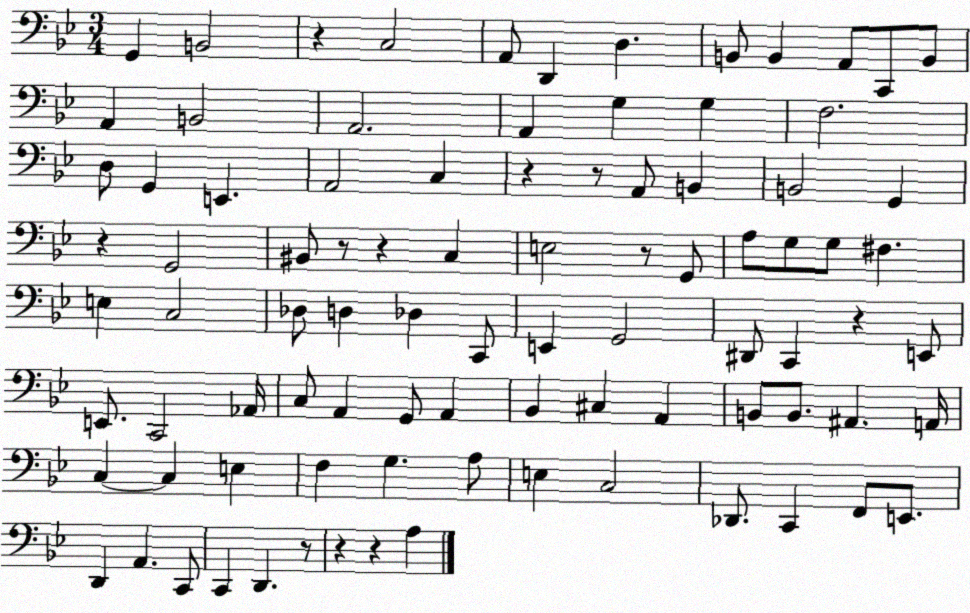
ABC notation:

X:1
T:
M:3/4
L:1/8
K:Bb clef=bass
G,,2 =B,,4 | z2 C,4 | A,, D,,2 D,3 | =B,, =B,,2 A,, C,, =B,, |
A,,2 =B,,4 | A,,6 | A,,2 G,2 G,2 | F,6 |
D, G,,2 =E,,3 | A,,4 C,2 | z2 z A,, =B,,2 | =B,,4 G,,2 |
z2 G,,4 | ^B,, z z2 C,2 | =E,4 z G,, | A, G, G, ^F,3 |
=E,2 C,4 | _D, =D,2 _D,2 C,, | =E,,2 G,,4 | ^D,, C,,2 z2 =E,, |
=E,,3/2 C,,4 _A,,/2 | C, A,,2 G,, A,,2 | B,,2 ^C,2 A,,2 | =B,, =B,,3/2 ^A,,3 =A,,/2 |
C,2- C,2 =E,2 | F,2 G,3 A, | =E,2 C,4 | _D,,3/2 C,,2 F,, =E,,3/2 |
D,,2 A,,3 C,, | C,,2 D,,3 z | z2 z2 A,2 |]